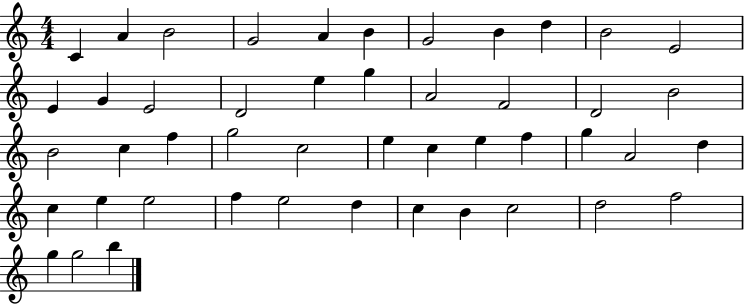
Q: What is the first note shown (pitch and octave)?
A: C4